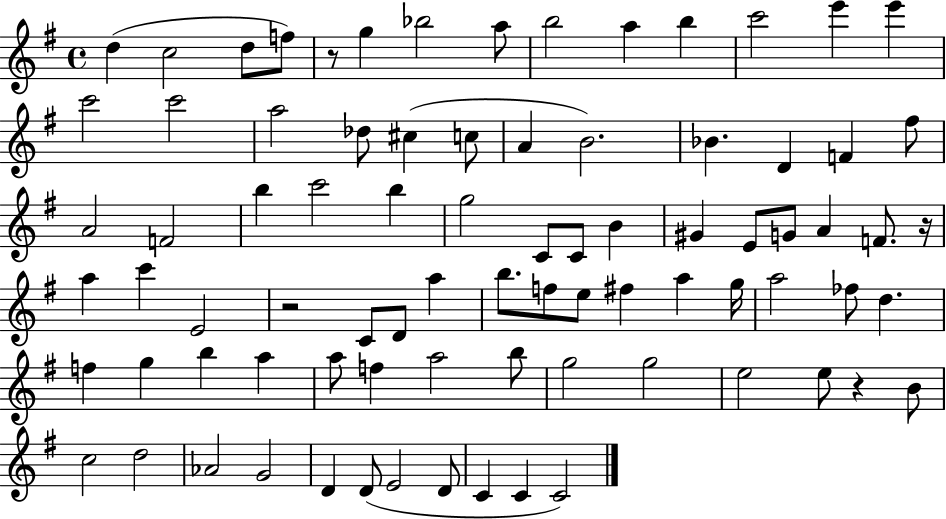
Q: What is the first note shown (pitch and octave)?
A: D5